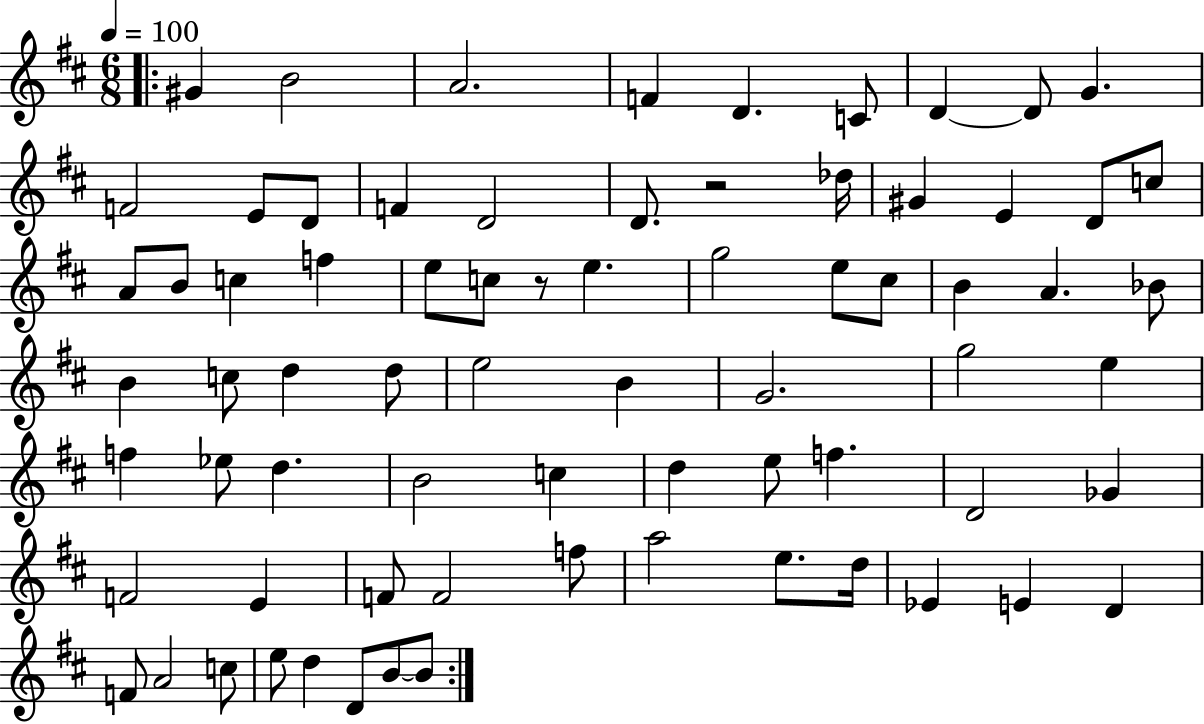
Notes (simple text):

G#4/q B4/h A4/h. F4/q D4/q. C4/e D4/q D4/e G4/q. F4/h E4/e D4/e F4/q D4/h D4/e. R/h Db5/s G#4/q E4/q D4/e C5/e A4/e B4/e C5/q F5/q E5/e C5/e R/e E5/q. G5/h E5/e C#5/e B4/q A4/q. Bb4/e B4/q C5/e D5/q D5/e E5/h B4/q G4/h. G5/h E5/q F5/q Eb5/e D5/q. B4/h C5/q D5/q E5/e F5/q. D4/h Gb4/q F4/h E4/q F4/e F4/h F5/e A5/h E5/e. D5/s Eb4/q E4/q D4/q F4/e A4/h C5/e E5/e D5/q D4/e B4/e B4/e